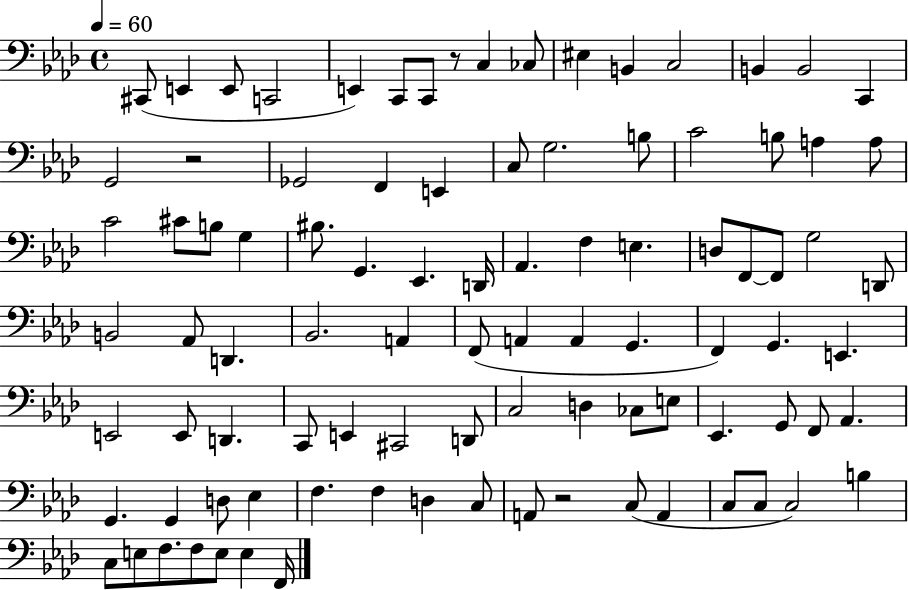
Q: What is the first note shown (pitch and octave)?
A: C#2